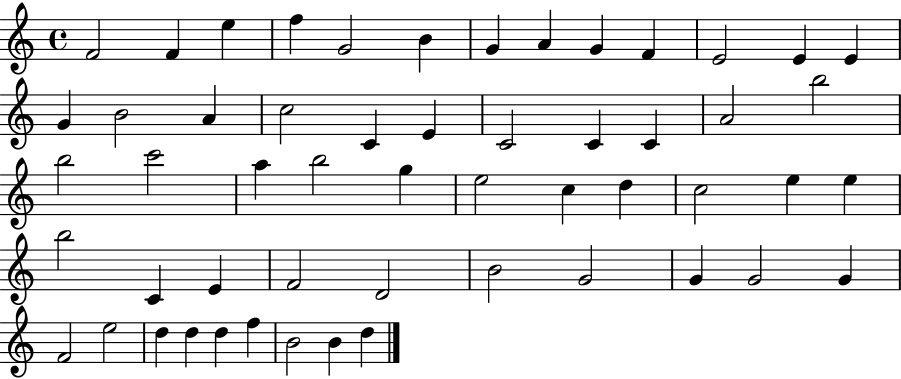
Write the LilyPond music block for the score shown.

{
  \clef treble
  \time 4/4
  \defaultTimeSignature
  \key c \major
  f'2 f'4 e''4 | f''4 g'2 b'4 | g'4 a'4 g'4 f'4 | e'2 e'4 e'4 | \break g'4 b'2 a'4 | c''2 c'4 e'4 | c'2 c'4 c'4 | a'2 b''2 | \break b''2 c'''2 | a''4 b''2 g''4 | e''2 c''4 d''4 | c''2 e''4 e''4 | \break b''2 c'4 e'4 | f'2 d'2 | b'2 g'2 | g'4 g'2 g'4 | \break f'2 e''2 | d''4 d''4 d''4 f''4 | b'2 b'4 d''4 | \bar "|."
}